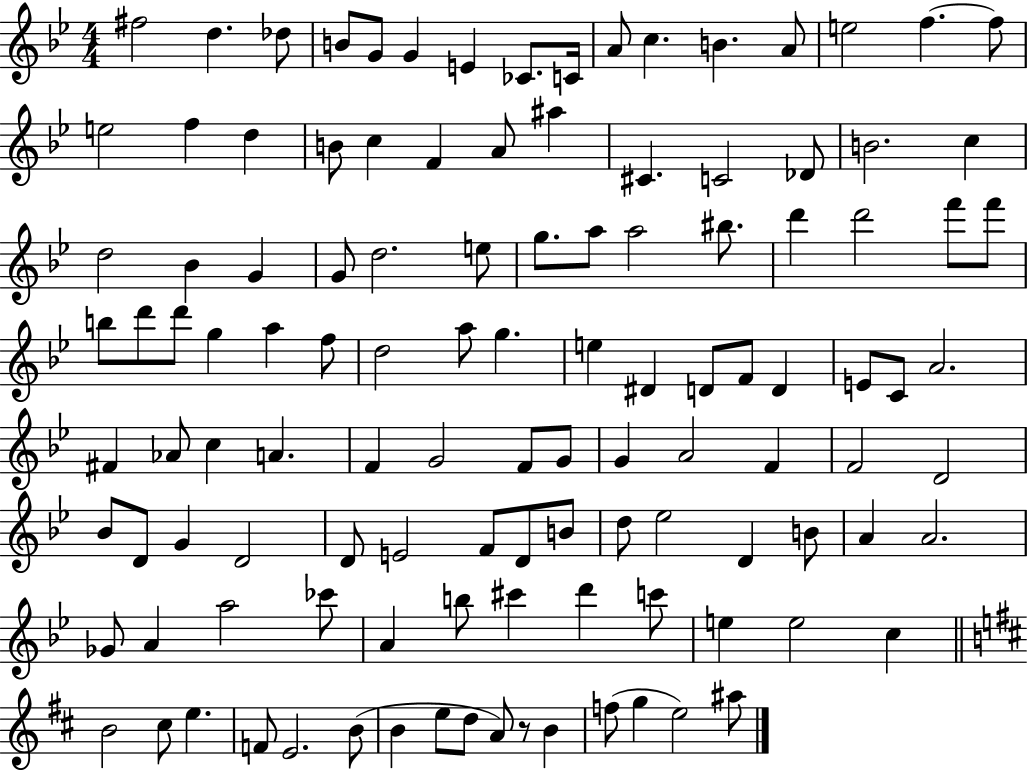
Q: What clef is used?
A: treble